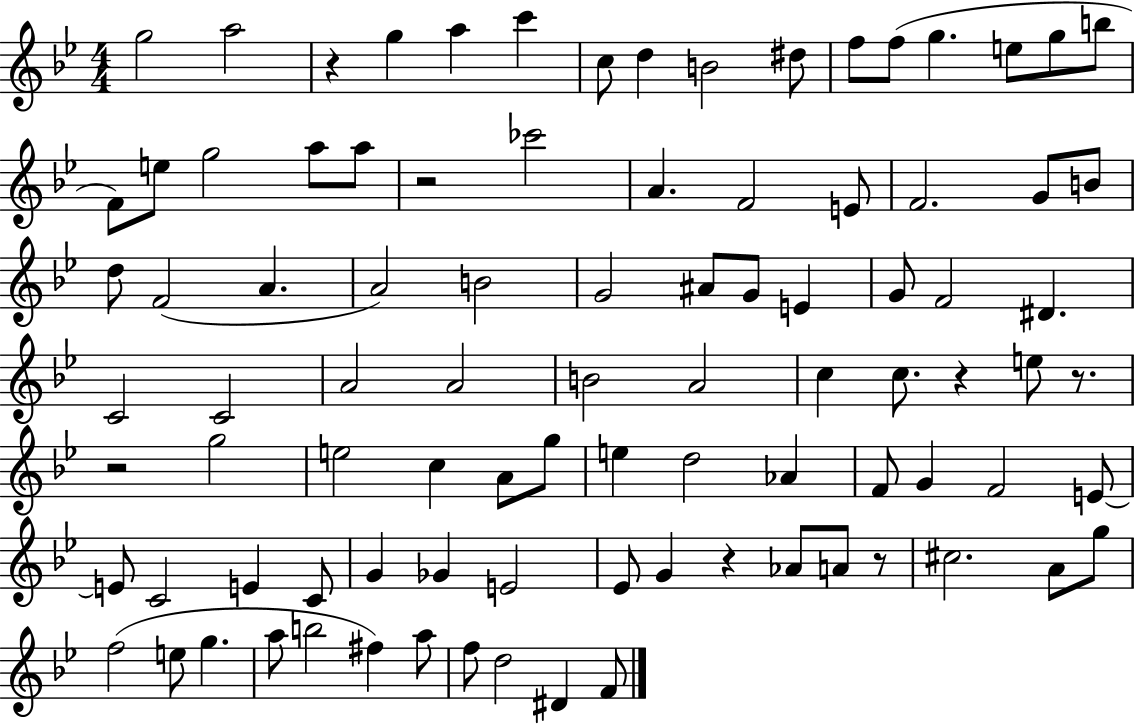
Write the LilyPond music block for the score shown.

{
  \clef treble
  \numericTimeSignature
  \time 4/4
  \key bes \major
  g''2 a''2 | r4 g''4 a''4 c'''4 | c''8 d''4 b'2 dis''8 | f''8 f''8( g''4. e''8 g''8 b''8 | \break f'8) e''8 g''2 a''8 a''8 | r2 ces'''2 | a'4. f'2 e'8 | f'2. g'8 b'8 | \break d''8 f'2( a'4. | a'2) b'2 | g'2 ais'8 g'8 e'4 | g'8 f'2 dis'4. | \break c'2 c'2 | a'2 a'2 | b'2 a'2 | c''4 c''8. r4 e''8 r8. | \break r2 g''2 | e''2 c''4 a'8 g''8 | e''4 d''2 aes'4 | f'8 g'4 f'2 e'8~ | \break e'8 c'2 e'4 c'8 | g'4 ges'4 e'2 | ees'8 g'4 r4 aes'8 a'8 r8 | cis''2. a'8 g''8 | \break f''2( e''8 g''4. | a''8 b''2 fis''4) a''8 | f''8 d''2 dis'4 f'8 | \bar "|."
}